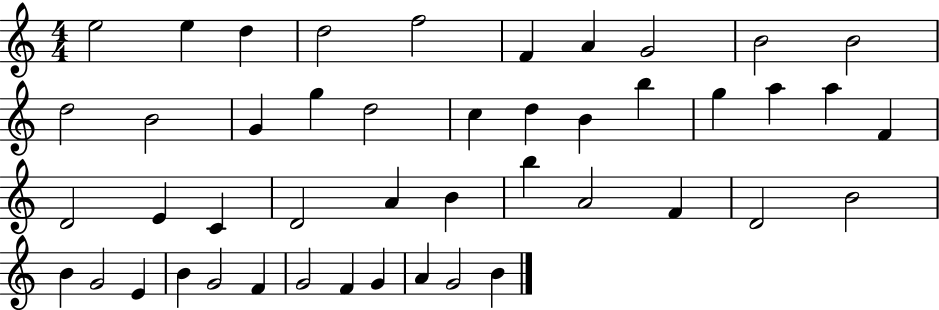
X:1
T:
M:4/4
L:1/8
K:C
e4 e2 d2 | d4 f4 | F2 A2 G4 | B4 B4 |
d4 B4 | G2 g2 d4 | c2 d2 B2 b2 | g2 a2 a2 F2 |
D4 E2 C2 | D4 A2 B2 | b2 A4 F2 | D4 B4 |
B2 G4 E2 | B2 G4 F2 | G4 F2 G2 | A2 G4 B2 |]